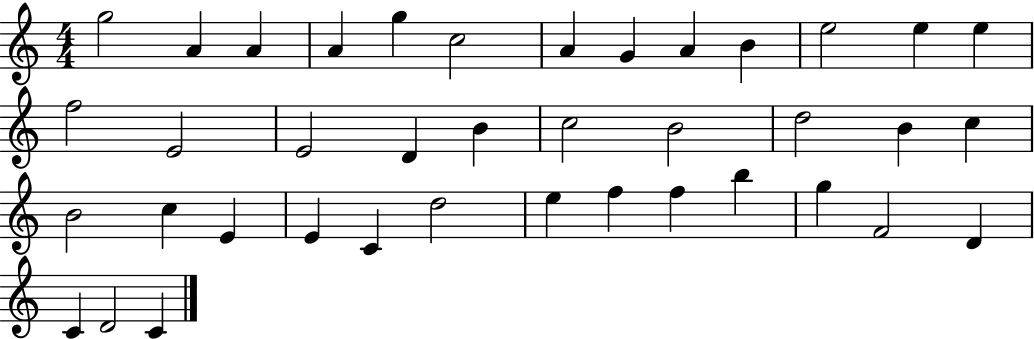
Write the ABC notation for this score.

X:1
T:
M:4/4
L:1/8
K:C
g4 A2 A2 | A2 g2 c4 | A2 G2 A2 B2 | e4 e2 e2 |
f4 E4 | E4 D2 B2 | c4 B4 | d4 B2 c2 |
B4 c2 E2 | E2 C2 d4 | e2 f2 f2 b2 | g2 F4 D2 |
C2 D4 C2 |]